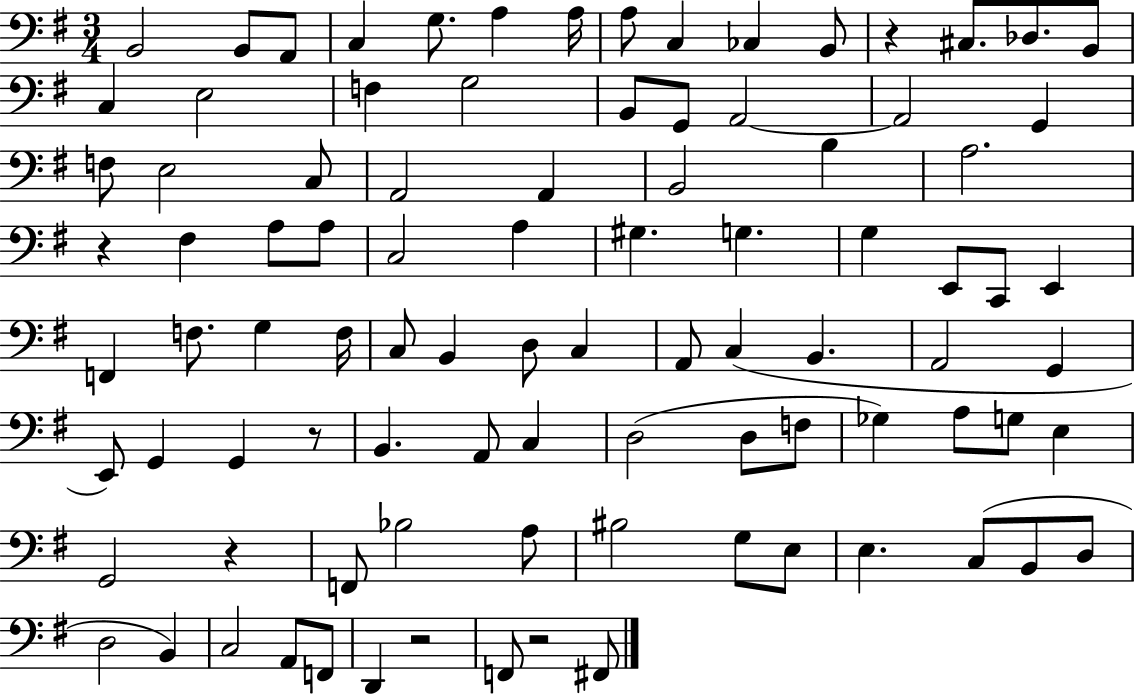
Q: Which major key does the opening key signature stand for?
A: G major